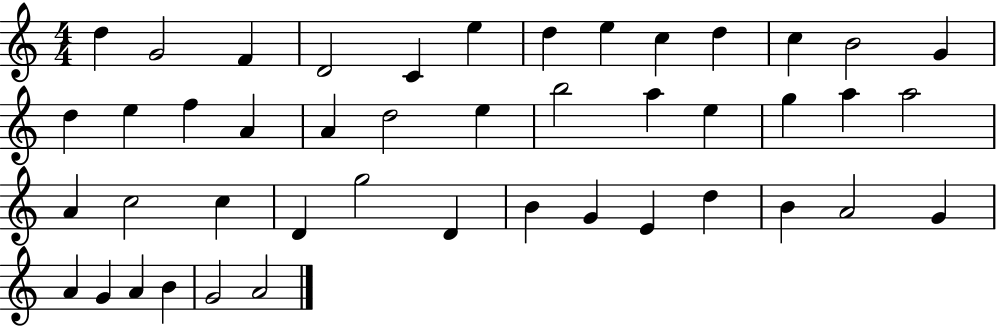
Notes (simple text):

D5/q G4/h F4/q D4/h C4/q E5/q D5/q E5/q C5/q D5/q C5/q B4/h G4/q D5/q E5/q F5/q A4/q A4/q D5/h E5/q B5/h A5/q E5/q G5/q A5/q A5/h A4/q C5/h C5/q D4/q G5/h D4/q B4/q G4/q E4/q D5/q B4/q A4/h G4/q A4/q G4/q A4/q B4/q G4/h A4/h